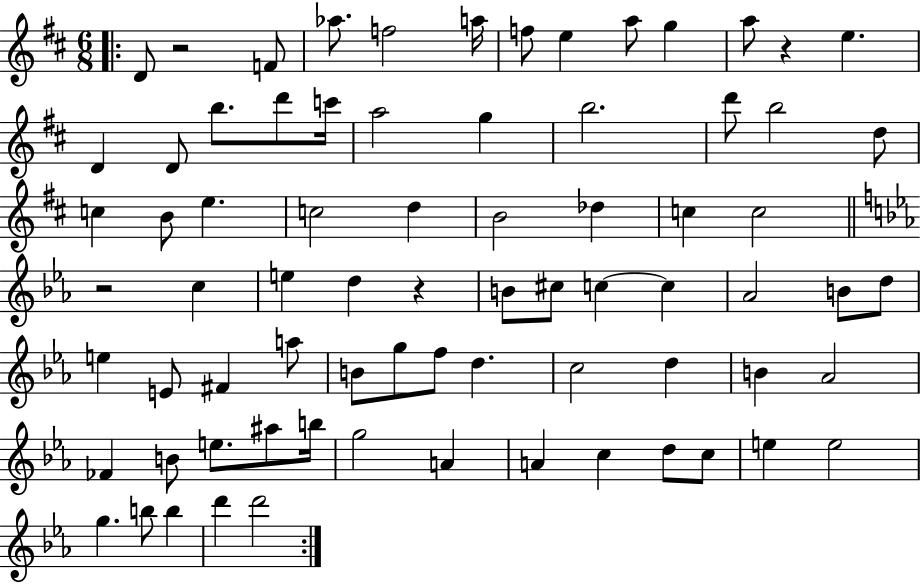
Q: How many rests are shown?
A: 4